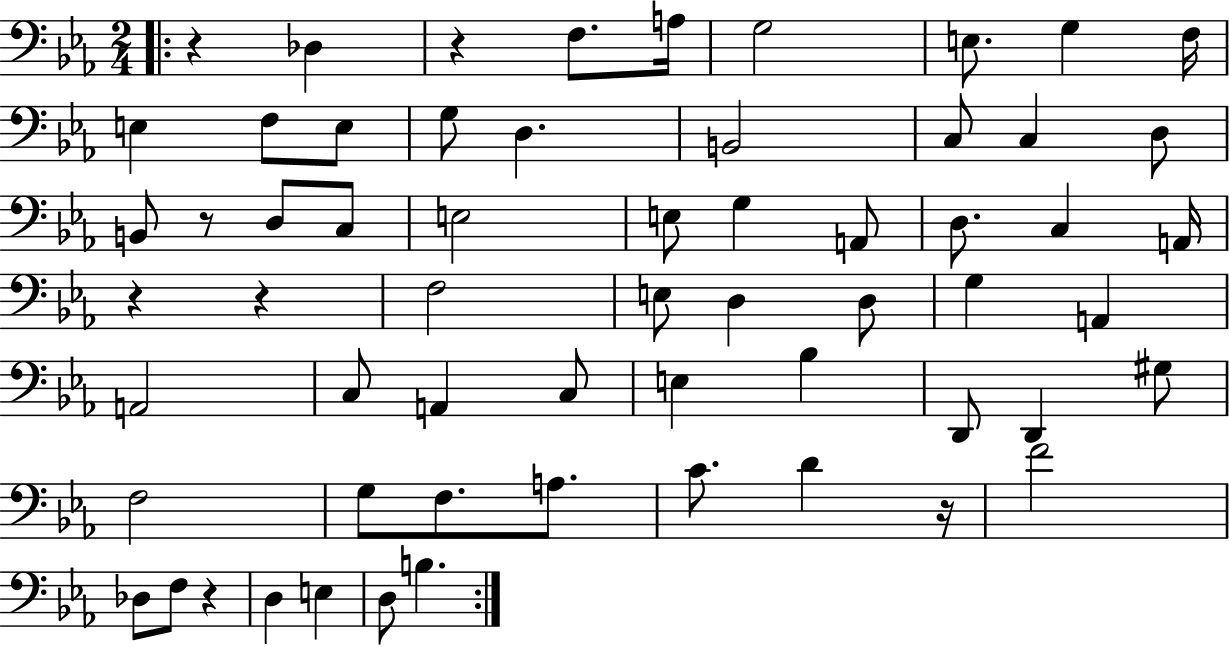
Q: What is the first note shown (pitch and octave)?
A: Db3